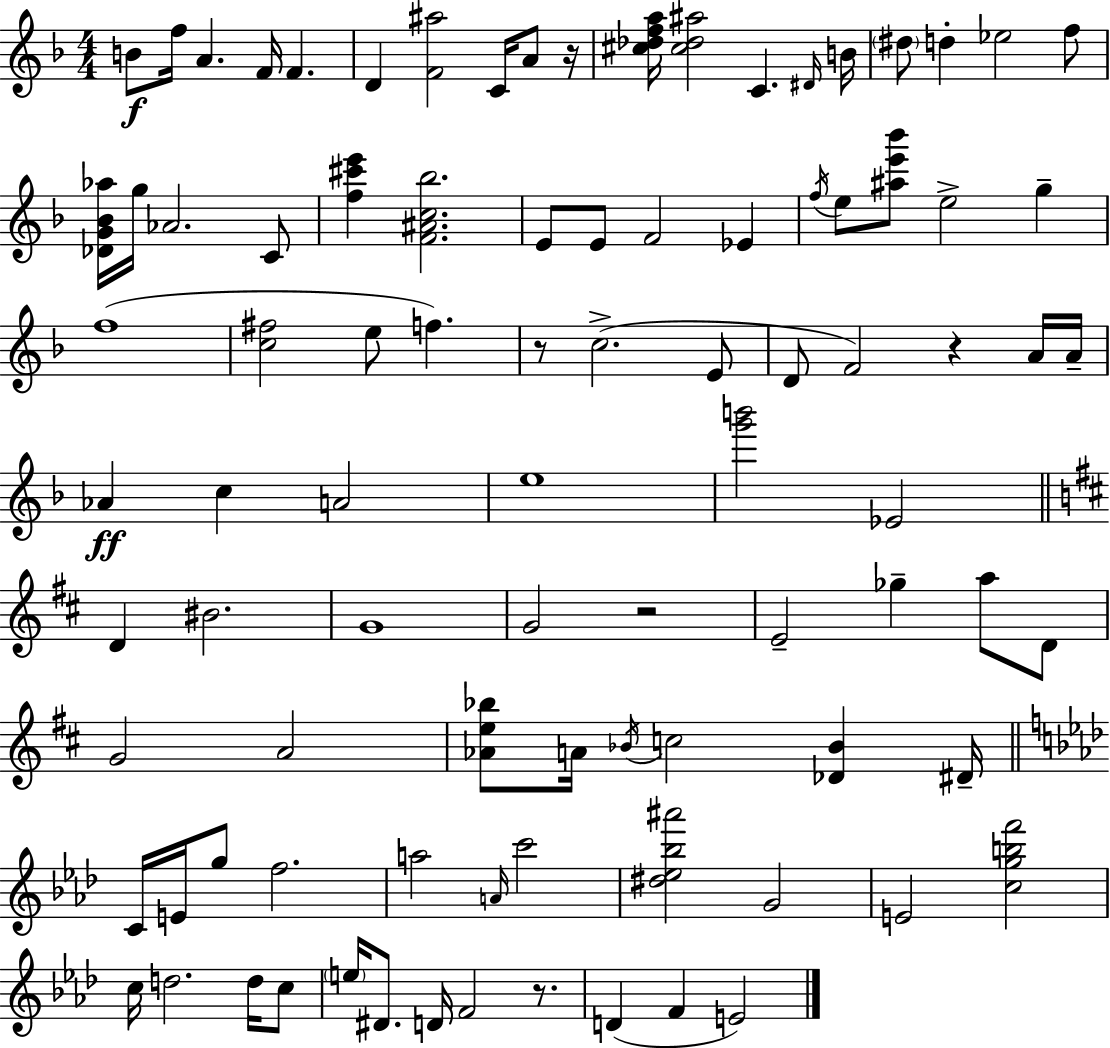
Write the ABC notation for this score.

X:1
T:
M:4/4
L:1/8
K:F
!f!=B f/2 A3 F/2 F3 | D2 [F^a]4 C/2 =A z/2 | [^c_dfa]/2 [^c_d^a]4 =C3 {^D/2} =B/2 | ^d .=d2 _e4 f |
[_DGB_a]/2 g/2 _A6 C | [f^c'e']2 [F^A=cb]6 | E E F4 _E2 | {/f/2} e [^ae'b'] !accent!e4 !tenuto!g2 |
(f8 | [c^f]4 e =f3) | z (!accent!c6 E | D F4) z2 A/2 !tenuto!A/2 |
!ff!_A2 c2 =A4 | e8 | [g'=b']4 _E4 ||
K:Bm
D2 ^B6 | G8 | G4 z4 | !tenuto!E4 !tenuto!_g2 a D |
G4 A4 | [_Ae_b] =A/2 {/_B/2} =c4 [_D_B]2 !tenuto!^D/2 ||
K:Fm
C/2 =E/2 g f6 | =a4 {=A/2} c'4 | [^deb^a']4 G4 | =E4 [cg=bf']4 |
c/2 =d6 =d/2 c | =e/2 ^D3/2 =D/2 F4 z3/2 | (=D2 F2 =E4) |]